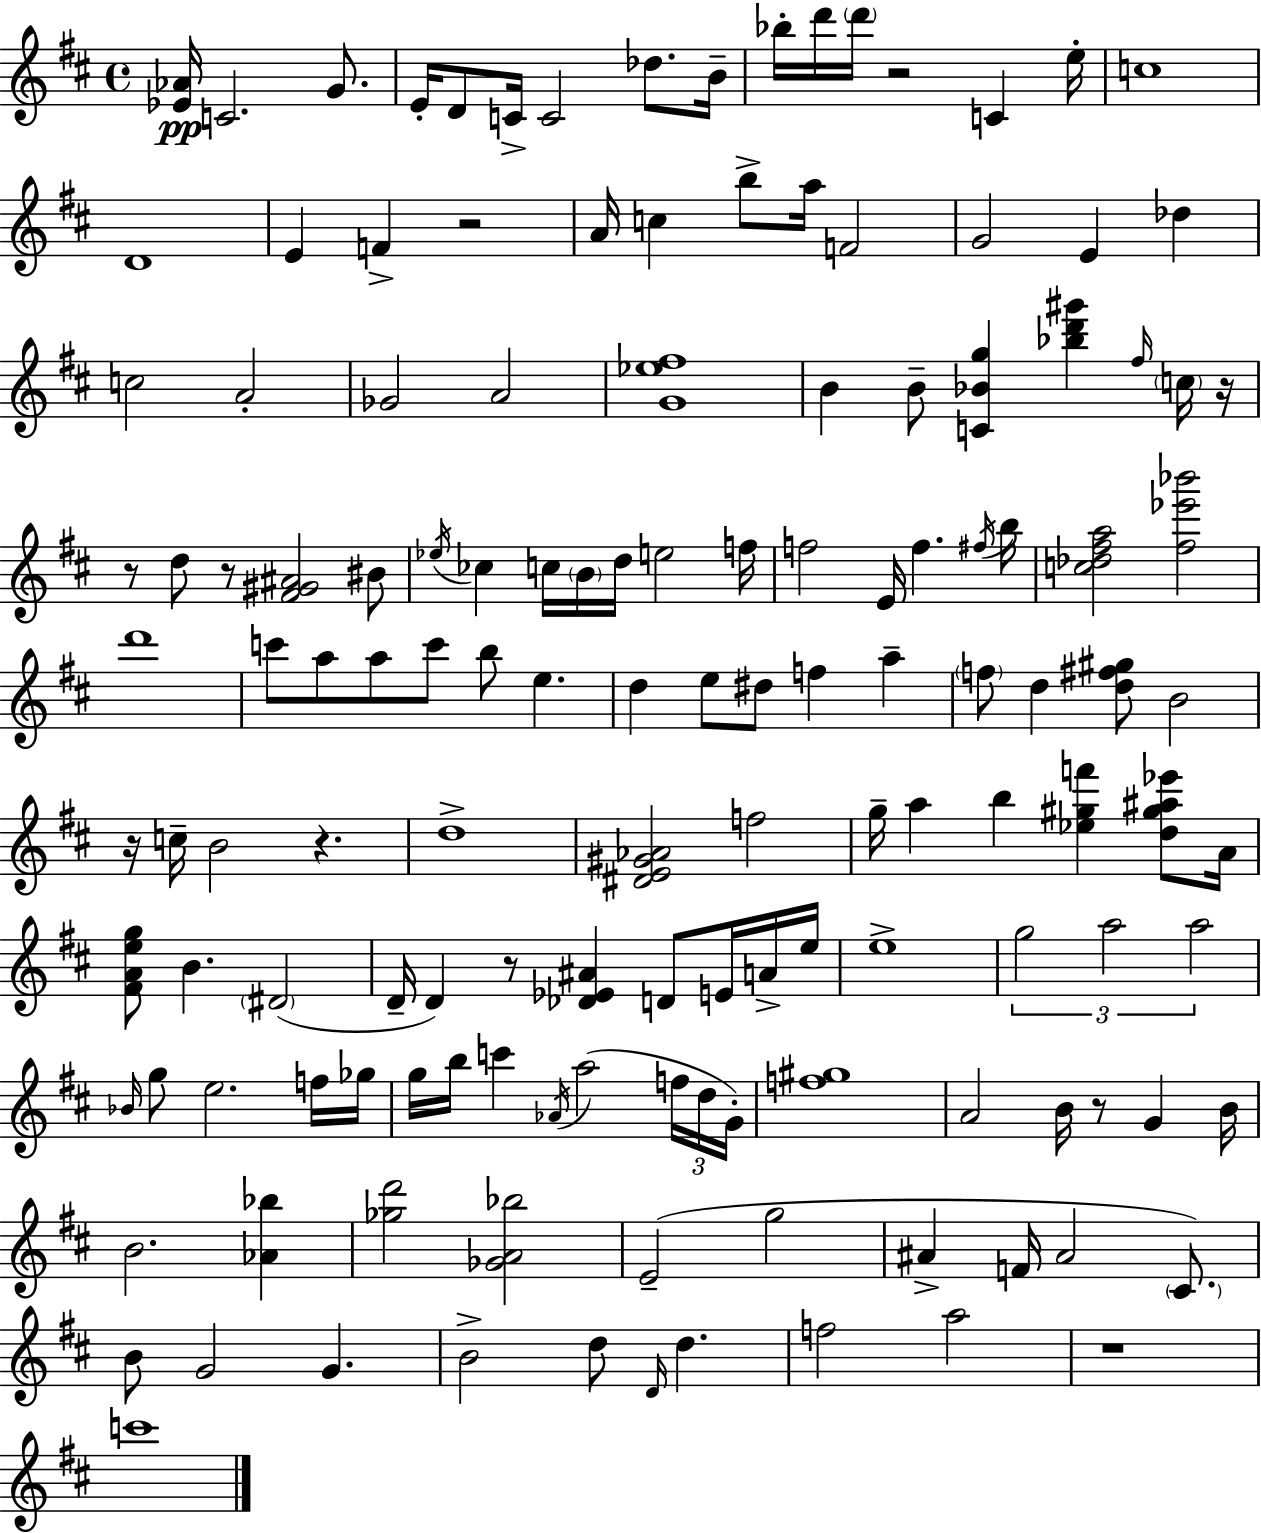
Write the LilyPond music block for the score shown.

{
  \clef treble
  \time 4/4
  \defaultTimeSignature
  \key d \major
  <ees' aes'>16\pp c'2. g'8. | e'16-. d'8 c'16-> c'2 des''8. b'16-- | bes''16-. d'''16 \parenthesize d'''16 r2 c'4 e''16-. | c''1 | \break d'1 | e'4 f'4-> r2 | a'16 c''4 b''8-> a''16 f'2 | g'2 e'4 des''4 | \break c''2 a'2-. | ges'2 a'2 | <g' ees'' fis''>1 | b'4 b'8-- <c' bes' g''>4 <bes'' d''' gis'''>4 \grace { fis''16 } \parenthesize c''16 r16 | \break r8 d''8 r8 <fis' gis' ais'>2 bis'8 | \acciaccatura { ees''16 } ces''4 c''16 \parenthesize b'16 d''16 e''2 f''16 | f''2 e'16 f''4. \acciaccatura { fis''16 } b''16 | <c'' des'' fis'' a''>2 <fis'' ees''' bes'''>2 | \break d'''1 | c'''8 a''8 a''8 c'''8 b''8 e''4. | d''4 e''8 dis''8 f''4 a''4-- | \parenthesize f''8 d''4 <d'' fis'' gis''>8 b'2 | \break r16 c''16-- b'2 r4. | d''1-> | <dis' e' gis' aes'>2 f''2 | g''16-- a''4 b''4 <ees'' gis'' f'''>4 <d'' gis'' ais'' ees'''>8 a'16 | \break <fis' a' e'' g''>8 b'4. \parenthesize dis'2( | d'16-- d'4) r8 <des' ees' ais'>4 d'8 e'16 a'16-> e''16 | e''1-> | \tuplet 3/2 { g''2 a''2 a''2 } | \break \grace { bes'16 } g''8 e''2. f''16 ges''16 | g''16 b''16 c'''4 \acciaccatura { aes'16 }( a''2 \tuplet 3/2 { f''16 d''16 g'16-.) } | <f'' gis''>1 | a'2 b'16 r8 g'4 b'16 | \break b'2. <aes' bes''>4 | <ges'' d'''>2 <ges' a' bes''>2 | e'2--( g''2 | ais'4-> f'16 ais'2 \parenthesize cis'8.) | \break b'8 g'2 g'4. | b'2-> d''8 \grace { d'16 } d''4. | f''2 a''2 | r1 | \break c'''1 | \bar "|."
}